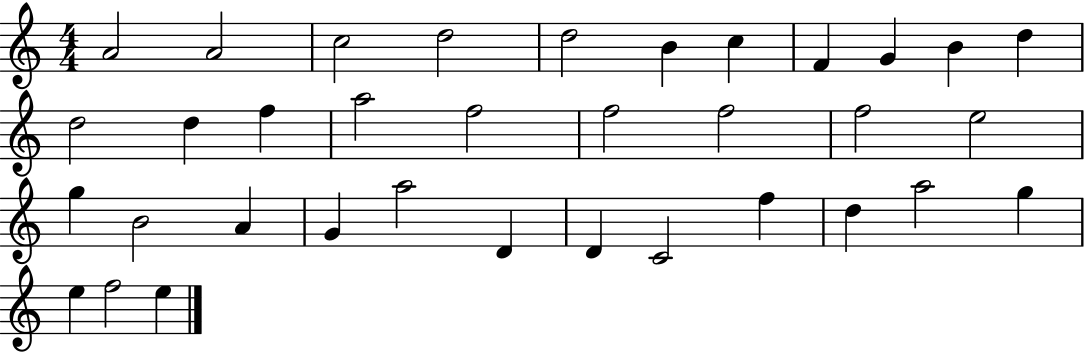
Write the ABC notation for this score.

X:1
T:
M:4/4
L:1/8
K:C
A4 A4 | c4 d4 | d4 B2 c2 | F2 G2 B2 d2 |
d4 d2 f2 | a4 f4 | f4 f4 | f4 e4 |
g2 B4 A2 | G2 a4 D2 | D2 C4 f2 | d2 a4 g2 |
e2 f4 e2 |]